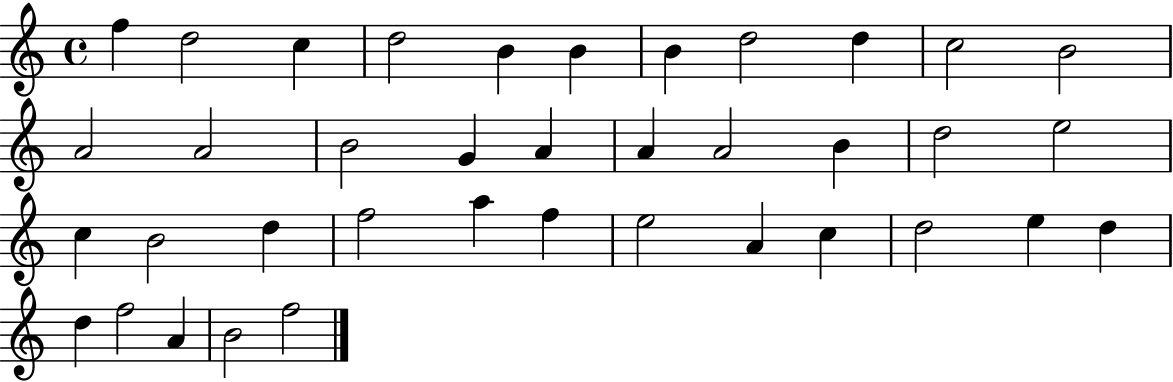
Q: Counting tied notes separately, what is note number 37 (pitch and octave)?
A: B4